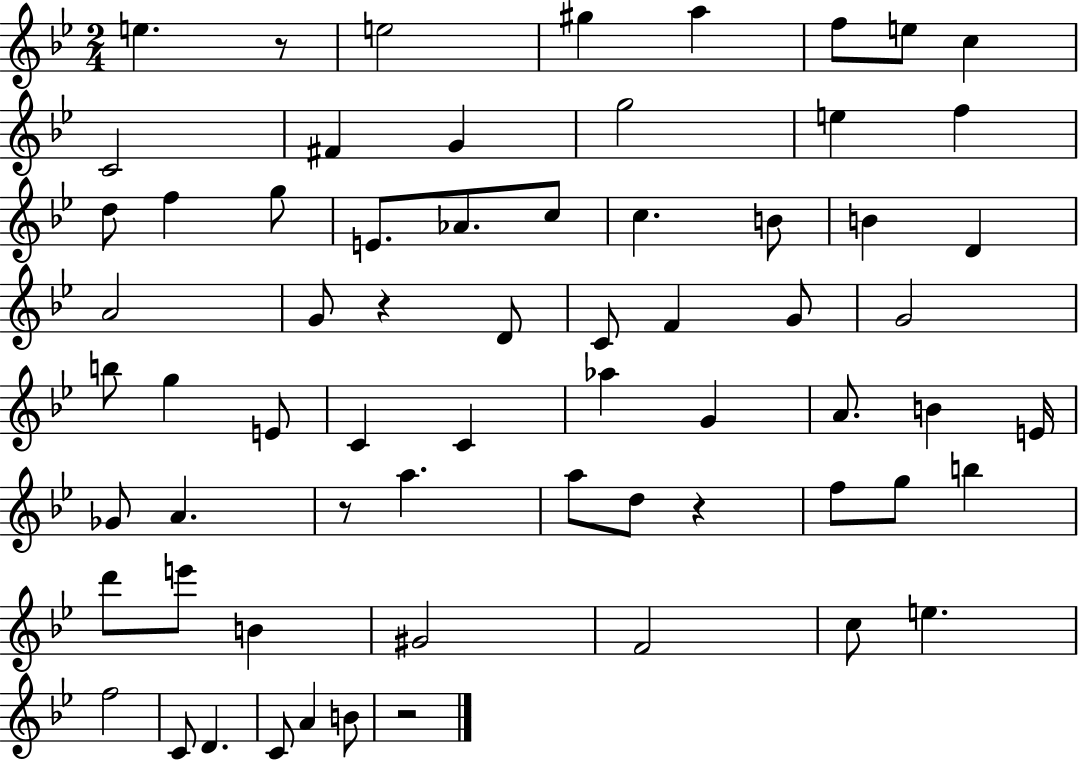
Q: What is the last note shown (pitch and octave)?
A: B4